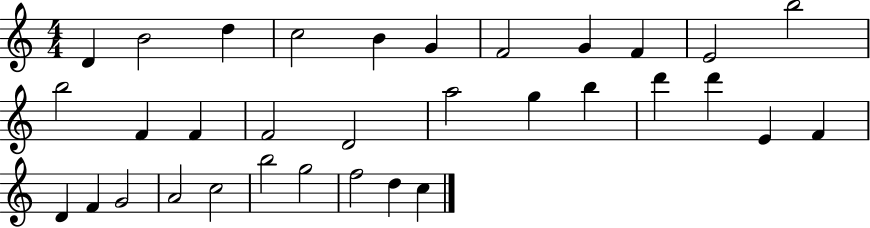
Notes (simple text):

D4/q B4/h D5/q C5/h B4/q G4/q F4/h G4/q F4/q E4/h B5/h B5/h F4/q F4/q F4/h D4/h A5/h G5/q B5/q D6/q D6/q E4/q F4/q D4/q F4/q G4/h A4/h C5/h B5/h G5/h F5/h D5/q C5/q